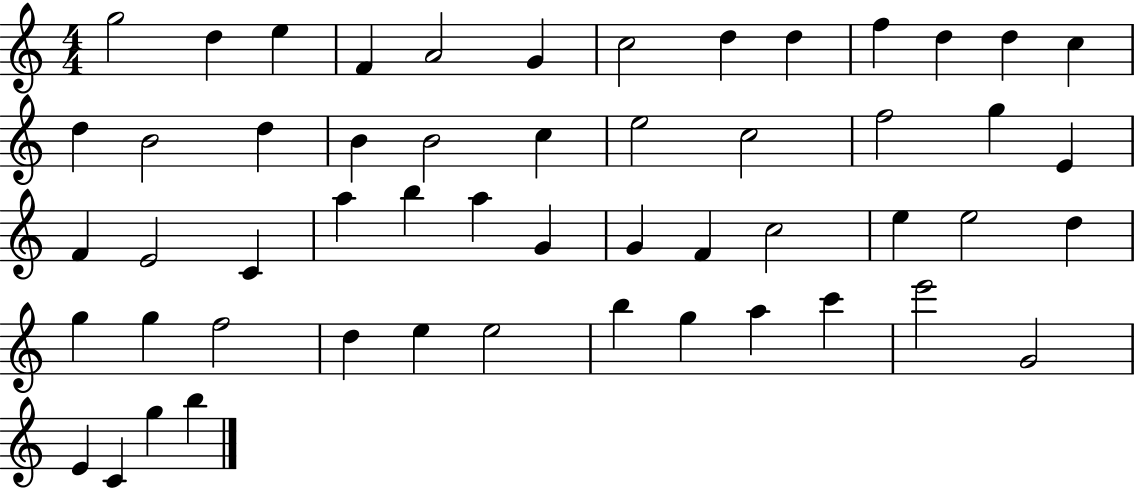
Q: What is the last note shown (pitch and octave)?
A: B5